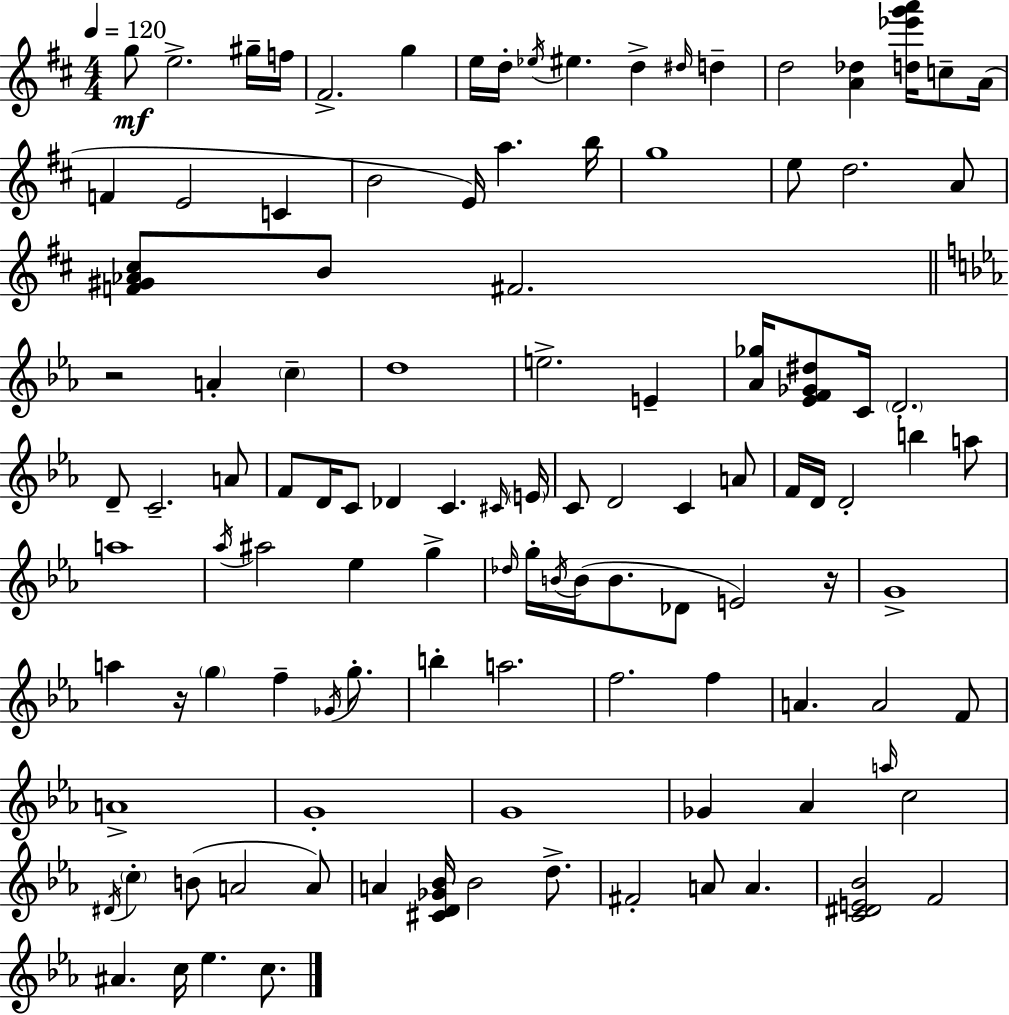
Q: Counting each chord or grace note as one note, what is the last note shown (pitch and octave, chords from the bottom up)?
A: C5